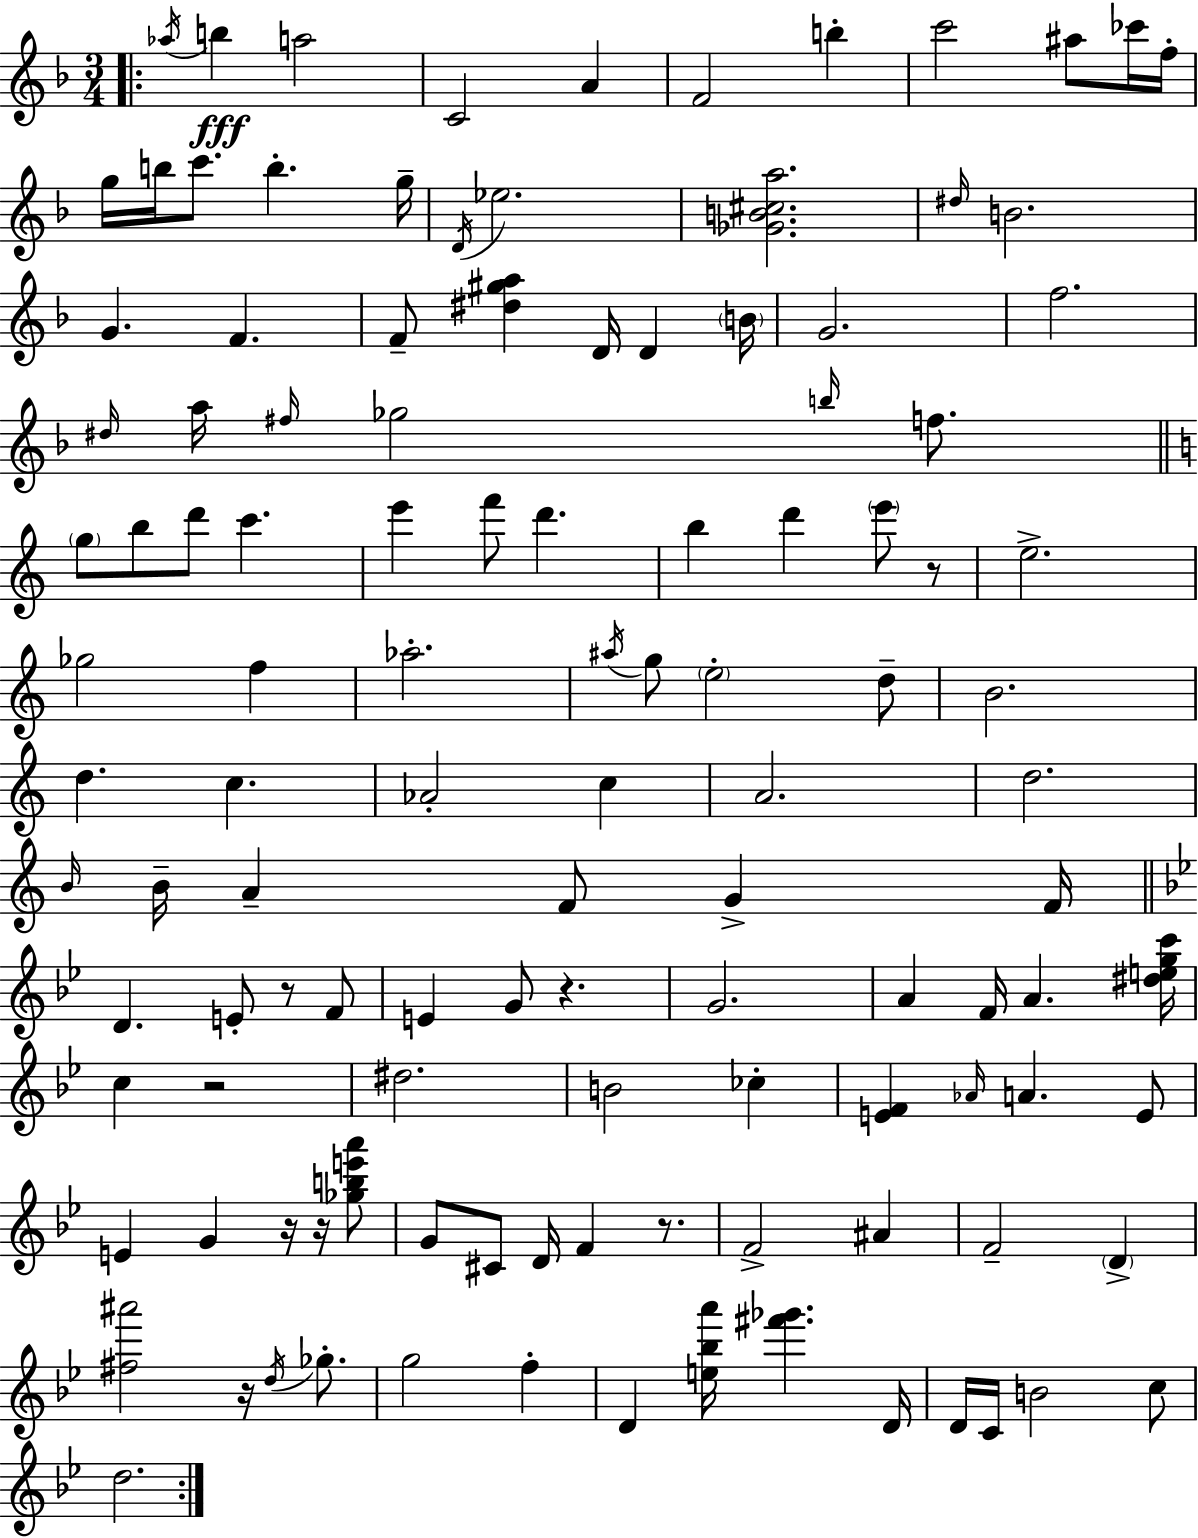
X:1
T:
M:3/4
L:1/8
K:Dm
|: {/_a/2} !fff!=b2 =a4 | C4 A2 | F4 .=b2 | c'4 ^a _c'/2 .f/2 |
g/2 =b/2 c'3/2 .=b3 !tenuto!g/2 | {/D/2} _e6 | [_G=B^ca]6 | {^d/2} =B6 |
G3 F3 | !tenuto!F [^d^ga]2 =D/2 =D2 =B/2 | G6 | f6 |
{^d/2} a/2 {^f/2} _g4 {=b/2} =f3/2 ||
K:Am
g b d' c'3 | e'2 f' d'3 | b2 d'2 e' z | !accent!e6 |
_g4 f2 | ._a6 | {/^a/2} g .e4 !tenuto!d | B6 |
d3 c3 | ._A4 c2 | A6 | d6 |
{B/2} !tenuto!B/2 !tenuto!A2 F !accent!G2 F/2 ||
K:Bb
D3 .=E z F | =E2 G z3 | G6 | A2 F/2 A3 [^d=egc']/2 |
c2 z4 | ^d6 | =B4 ._c2 | [=EF]2 {_A/2} =A3 =E |
=E2 G2 z/2 z/2 [_g=b=e'a'] | G ^C D/2 F2 z3/2 | !accent!F4 ^A2 | !tenuto!F4 !accent!D2 |
[^f^a']4 z/2 {/d/2} ._g3/2 | g4 .f2 | D2 [=eba']/2 [^f'_g']3 D/2 | D/2 C/2 =B4 c |
d6 :|